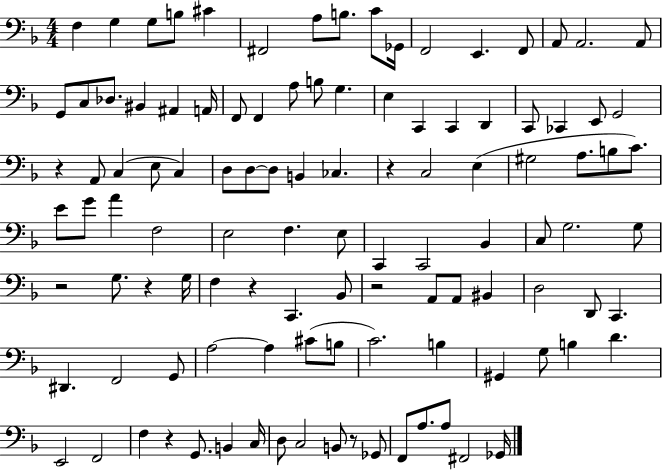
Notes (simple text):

F3/q G3/q G3/e B3/e C#4/q F#2/h A3/e B3/e. C4/e Gb2/s F2/h E2/q. F2/e A2/e A2/h. A2/e G2/e C3/e Db3/e. B#2/q A#2/q A2/s F2/e F2/q A3/e B3/e G3/q. E3/q C2/q C2/q D2/q C2/e Cb2/q E2/e G2/h R/q A2/e C3/q E3/e C3/q D3/e D3/e D3/e B2/q Cb3/q. R/q C3/h E3/q G#3/h A3/e. B3/e C4/e. E4/e G4/e A4/q F3/h E3/h F3/q. E3/e C2/q C2/h Bb2/q C3/e G3/h. G3/e R/h G3/e. R/q G3/s F3/q R/q C2/q. Bb2/e R/h A2/e A2/e B#2/q D3/h D2/e C2/q. D#2/q. F2/h G2/e A3/h A3/q C#4/e B3/e C4/h. B3/q G#2/q G3/e B3/q D4/q. E2/h F2/h F3/q R/q G2/e. B2/q C3/s D3/e C3/h B2/e R/e Gb2/e F2/e A3/e. A3/e F#2/h Gb2/s